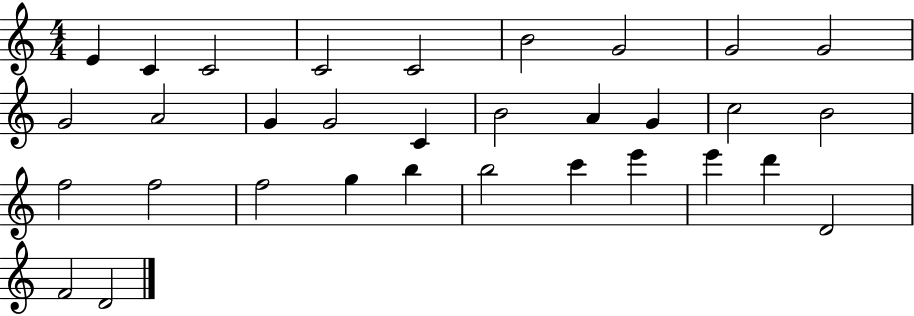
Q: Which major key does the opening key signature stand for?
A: C major